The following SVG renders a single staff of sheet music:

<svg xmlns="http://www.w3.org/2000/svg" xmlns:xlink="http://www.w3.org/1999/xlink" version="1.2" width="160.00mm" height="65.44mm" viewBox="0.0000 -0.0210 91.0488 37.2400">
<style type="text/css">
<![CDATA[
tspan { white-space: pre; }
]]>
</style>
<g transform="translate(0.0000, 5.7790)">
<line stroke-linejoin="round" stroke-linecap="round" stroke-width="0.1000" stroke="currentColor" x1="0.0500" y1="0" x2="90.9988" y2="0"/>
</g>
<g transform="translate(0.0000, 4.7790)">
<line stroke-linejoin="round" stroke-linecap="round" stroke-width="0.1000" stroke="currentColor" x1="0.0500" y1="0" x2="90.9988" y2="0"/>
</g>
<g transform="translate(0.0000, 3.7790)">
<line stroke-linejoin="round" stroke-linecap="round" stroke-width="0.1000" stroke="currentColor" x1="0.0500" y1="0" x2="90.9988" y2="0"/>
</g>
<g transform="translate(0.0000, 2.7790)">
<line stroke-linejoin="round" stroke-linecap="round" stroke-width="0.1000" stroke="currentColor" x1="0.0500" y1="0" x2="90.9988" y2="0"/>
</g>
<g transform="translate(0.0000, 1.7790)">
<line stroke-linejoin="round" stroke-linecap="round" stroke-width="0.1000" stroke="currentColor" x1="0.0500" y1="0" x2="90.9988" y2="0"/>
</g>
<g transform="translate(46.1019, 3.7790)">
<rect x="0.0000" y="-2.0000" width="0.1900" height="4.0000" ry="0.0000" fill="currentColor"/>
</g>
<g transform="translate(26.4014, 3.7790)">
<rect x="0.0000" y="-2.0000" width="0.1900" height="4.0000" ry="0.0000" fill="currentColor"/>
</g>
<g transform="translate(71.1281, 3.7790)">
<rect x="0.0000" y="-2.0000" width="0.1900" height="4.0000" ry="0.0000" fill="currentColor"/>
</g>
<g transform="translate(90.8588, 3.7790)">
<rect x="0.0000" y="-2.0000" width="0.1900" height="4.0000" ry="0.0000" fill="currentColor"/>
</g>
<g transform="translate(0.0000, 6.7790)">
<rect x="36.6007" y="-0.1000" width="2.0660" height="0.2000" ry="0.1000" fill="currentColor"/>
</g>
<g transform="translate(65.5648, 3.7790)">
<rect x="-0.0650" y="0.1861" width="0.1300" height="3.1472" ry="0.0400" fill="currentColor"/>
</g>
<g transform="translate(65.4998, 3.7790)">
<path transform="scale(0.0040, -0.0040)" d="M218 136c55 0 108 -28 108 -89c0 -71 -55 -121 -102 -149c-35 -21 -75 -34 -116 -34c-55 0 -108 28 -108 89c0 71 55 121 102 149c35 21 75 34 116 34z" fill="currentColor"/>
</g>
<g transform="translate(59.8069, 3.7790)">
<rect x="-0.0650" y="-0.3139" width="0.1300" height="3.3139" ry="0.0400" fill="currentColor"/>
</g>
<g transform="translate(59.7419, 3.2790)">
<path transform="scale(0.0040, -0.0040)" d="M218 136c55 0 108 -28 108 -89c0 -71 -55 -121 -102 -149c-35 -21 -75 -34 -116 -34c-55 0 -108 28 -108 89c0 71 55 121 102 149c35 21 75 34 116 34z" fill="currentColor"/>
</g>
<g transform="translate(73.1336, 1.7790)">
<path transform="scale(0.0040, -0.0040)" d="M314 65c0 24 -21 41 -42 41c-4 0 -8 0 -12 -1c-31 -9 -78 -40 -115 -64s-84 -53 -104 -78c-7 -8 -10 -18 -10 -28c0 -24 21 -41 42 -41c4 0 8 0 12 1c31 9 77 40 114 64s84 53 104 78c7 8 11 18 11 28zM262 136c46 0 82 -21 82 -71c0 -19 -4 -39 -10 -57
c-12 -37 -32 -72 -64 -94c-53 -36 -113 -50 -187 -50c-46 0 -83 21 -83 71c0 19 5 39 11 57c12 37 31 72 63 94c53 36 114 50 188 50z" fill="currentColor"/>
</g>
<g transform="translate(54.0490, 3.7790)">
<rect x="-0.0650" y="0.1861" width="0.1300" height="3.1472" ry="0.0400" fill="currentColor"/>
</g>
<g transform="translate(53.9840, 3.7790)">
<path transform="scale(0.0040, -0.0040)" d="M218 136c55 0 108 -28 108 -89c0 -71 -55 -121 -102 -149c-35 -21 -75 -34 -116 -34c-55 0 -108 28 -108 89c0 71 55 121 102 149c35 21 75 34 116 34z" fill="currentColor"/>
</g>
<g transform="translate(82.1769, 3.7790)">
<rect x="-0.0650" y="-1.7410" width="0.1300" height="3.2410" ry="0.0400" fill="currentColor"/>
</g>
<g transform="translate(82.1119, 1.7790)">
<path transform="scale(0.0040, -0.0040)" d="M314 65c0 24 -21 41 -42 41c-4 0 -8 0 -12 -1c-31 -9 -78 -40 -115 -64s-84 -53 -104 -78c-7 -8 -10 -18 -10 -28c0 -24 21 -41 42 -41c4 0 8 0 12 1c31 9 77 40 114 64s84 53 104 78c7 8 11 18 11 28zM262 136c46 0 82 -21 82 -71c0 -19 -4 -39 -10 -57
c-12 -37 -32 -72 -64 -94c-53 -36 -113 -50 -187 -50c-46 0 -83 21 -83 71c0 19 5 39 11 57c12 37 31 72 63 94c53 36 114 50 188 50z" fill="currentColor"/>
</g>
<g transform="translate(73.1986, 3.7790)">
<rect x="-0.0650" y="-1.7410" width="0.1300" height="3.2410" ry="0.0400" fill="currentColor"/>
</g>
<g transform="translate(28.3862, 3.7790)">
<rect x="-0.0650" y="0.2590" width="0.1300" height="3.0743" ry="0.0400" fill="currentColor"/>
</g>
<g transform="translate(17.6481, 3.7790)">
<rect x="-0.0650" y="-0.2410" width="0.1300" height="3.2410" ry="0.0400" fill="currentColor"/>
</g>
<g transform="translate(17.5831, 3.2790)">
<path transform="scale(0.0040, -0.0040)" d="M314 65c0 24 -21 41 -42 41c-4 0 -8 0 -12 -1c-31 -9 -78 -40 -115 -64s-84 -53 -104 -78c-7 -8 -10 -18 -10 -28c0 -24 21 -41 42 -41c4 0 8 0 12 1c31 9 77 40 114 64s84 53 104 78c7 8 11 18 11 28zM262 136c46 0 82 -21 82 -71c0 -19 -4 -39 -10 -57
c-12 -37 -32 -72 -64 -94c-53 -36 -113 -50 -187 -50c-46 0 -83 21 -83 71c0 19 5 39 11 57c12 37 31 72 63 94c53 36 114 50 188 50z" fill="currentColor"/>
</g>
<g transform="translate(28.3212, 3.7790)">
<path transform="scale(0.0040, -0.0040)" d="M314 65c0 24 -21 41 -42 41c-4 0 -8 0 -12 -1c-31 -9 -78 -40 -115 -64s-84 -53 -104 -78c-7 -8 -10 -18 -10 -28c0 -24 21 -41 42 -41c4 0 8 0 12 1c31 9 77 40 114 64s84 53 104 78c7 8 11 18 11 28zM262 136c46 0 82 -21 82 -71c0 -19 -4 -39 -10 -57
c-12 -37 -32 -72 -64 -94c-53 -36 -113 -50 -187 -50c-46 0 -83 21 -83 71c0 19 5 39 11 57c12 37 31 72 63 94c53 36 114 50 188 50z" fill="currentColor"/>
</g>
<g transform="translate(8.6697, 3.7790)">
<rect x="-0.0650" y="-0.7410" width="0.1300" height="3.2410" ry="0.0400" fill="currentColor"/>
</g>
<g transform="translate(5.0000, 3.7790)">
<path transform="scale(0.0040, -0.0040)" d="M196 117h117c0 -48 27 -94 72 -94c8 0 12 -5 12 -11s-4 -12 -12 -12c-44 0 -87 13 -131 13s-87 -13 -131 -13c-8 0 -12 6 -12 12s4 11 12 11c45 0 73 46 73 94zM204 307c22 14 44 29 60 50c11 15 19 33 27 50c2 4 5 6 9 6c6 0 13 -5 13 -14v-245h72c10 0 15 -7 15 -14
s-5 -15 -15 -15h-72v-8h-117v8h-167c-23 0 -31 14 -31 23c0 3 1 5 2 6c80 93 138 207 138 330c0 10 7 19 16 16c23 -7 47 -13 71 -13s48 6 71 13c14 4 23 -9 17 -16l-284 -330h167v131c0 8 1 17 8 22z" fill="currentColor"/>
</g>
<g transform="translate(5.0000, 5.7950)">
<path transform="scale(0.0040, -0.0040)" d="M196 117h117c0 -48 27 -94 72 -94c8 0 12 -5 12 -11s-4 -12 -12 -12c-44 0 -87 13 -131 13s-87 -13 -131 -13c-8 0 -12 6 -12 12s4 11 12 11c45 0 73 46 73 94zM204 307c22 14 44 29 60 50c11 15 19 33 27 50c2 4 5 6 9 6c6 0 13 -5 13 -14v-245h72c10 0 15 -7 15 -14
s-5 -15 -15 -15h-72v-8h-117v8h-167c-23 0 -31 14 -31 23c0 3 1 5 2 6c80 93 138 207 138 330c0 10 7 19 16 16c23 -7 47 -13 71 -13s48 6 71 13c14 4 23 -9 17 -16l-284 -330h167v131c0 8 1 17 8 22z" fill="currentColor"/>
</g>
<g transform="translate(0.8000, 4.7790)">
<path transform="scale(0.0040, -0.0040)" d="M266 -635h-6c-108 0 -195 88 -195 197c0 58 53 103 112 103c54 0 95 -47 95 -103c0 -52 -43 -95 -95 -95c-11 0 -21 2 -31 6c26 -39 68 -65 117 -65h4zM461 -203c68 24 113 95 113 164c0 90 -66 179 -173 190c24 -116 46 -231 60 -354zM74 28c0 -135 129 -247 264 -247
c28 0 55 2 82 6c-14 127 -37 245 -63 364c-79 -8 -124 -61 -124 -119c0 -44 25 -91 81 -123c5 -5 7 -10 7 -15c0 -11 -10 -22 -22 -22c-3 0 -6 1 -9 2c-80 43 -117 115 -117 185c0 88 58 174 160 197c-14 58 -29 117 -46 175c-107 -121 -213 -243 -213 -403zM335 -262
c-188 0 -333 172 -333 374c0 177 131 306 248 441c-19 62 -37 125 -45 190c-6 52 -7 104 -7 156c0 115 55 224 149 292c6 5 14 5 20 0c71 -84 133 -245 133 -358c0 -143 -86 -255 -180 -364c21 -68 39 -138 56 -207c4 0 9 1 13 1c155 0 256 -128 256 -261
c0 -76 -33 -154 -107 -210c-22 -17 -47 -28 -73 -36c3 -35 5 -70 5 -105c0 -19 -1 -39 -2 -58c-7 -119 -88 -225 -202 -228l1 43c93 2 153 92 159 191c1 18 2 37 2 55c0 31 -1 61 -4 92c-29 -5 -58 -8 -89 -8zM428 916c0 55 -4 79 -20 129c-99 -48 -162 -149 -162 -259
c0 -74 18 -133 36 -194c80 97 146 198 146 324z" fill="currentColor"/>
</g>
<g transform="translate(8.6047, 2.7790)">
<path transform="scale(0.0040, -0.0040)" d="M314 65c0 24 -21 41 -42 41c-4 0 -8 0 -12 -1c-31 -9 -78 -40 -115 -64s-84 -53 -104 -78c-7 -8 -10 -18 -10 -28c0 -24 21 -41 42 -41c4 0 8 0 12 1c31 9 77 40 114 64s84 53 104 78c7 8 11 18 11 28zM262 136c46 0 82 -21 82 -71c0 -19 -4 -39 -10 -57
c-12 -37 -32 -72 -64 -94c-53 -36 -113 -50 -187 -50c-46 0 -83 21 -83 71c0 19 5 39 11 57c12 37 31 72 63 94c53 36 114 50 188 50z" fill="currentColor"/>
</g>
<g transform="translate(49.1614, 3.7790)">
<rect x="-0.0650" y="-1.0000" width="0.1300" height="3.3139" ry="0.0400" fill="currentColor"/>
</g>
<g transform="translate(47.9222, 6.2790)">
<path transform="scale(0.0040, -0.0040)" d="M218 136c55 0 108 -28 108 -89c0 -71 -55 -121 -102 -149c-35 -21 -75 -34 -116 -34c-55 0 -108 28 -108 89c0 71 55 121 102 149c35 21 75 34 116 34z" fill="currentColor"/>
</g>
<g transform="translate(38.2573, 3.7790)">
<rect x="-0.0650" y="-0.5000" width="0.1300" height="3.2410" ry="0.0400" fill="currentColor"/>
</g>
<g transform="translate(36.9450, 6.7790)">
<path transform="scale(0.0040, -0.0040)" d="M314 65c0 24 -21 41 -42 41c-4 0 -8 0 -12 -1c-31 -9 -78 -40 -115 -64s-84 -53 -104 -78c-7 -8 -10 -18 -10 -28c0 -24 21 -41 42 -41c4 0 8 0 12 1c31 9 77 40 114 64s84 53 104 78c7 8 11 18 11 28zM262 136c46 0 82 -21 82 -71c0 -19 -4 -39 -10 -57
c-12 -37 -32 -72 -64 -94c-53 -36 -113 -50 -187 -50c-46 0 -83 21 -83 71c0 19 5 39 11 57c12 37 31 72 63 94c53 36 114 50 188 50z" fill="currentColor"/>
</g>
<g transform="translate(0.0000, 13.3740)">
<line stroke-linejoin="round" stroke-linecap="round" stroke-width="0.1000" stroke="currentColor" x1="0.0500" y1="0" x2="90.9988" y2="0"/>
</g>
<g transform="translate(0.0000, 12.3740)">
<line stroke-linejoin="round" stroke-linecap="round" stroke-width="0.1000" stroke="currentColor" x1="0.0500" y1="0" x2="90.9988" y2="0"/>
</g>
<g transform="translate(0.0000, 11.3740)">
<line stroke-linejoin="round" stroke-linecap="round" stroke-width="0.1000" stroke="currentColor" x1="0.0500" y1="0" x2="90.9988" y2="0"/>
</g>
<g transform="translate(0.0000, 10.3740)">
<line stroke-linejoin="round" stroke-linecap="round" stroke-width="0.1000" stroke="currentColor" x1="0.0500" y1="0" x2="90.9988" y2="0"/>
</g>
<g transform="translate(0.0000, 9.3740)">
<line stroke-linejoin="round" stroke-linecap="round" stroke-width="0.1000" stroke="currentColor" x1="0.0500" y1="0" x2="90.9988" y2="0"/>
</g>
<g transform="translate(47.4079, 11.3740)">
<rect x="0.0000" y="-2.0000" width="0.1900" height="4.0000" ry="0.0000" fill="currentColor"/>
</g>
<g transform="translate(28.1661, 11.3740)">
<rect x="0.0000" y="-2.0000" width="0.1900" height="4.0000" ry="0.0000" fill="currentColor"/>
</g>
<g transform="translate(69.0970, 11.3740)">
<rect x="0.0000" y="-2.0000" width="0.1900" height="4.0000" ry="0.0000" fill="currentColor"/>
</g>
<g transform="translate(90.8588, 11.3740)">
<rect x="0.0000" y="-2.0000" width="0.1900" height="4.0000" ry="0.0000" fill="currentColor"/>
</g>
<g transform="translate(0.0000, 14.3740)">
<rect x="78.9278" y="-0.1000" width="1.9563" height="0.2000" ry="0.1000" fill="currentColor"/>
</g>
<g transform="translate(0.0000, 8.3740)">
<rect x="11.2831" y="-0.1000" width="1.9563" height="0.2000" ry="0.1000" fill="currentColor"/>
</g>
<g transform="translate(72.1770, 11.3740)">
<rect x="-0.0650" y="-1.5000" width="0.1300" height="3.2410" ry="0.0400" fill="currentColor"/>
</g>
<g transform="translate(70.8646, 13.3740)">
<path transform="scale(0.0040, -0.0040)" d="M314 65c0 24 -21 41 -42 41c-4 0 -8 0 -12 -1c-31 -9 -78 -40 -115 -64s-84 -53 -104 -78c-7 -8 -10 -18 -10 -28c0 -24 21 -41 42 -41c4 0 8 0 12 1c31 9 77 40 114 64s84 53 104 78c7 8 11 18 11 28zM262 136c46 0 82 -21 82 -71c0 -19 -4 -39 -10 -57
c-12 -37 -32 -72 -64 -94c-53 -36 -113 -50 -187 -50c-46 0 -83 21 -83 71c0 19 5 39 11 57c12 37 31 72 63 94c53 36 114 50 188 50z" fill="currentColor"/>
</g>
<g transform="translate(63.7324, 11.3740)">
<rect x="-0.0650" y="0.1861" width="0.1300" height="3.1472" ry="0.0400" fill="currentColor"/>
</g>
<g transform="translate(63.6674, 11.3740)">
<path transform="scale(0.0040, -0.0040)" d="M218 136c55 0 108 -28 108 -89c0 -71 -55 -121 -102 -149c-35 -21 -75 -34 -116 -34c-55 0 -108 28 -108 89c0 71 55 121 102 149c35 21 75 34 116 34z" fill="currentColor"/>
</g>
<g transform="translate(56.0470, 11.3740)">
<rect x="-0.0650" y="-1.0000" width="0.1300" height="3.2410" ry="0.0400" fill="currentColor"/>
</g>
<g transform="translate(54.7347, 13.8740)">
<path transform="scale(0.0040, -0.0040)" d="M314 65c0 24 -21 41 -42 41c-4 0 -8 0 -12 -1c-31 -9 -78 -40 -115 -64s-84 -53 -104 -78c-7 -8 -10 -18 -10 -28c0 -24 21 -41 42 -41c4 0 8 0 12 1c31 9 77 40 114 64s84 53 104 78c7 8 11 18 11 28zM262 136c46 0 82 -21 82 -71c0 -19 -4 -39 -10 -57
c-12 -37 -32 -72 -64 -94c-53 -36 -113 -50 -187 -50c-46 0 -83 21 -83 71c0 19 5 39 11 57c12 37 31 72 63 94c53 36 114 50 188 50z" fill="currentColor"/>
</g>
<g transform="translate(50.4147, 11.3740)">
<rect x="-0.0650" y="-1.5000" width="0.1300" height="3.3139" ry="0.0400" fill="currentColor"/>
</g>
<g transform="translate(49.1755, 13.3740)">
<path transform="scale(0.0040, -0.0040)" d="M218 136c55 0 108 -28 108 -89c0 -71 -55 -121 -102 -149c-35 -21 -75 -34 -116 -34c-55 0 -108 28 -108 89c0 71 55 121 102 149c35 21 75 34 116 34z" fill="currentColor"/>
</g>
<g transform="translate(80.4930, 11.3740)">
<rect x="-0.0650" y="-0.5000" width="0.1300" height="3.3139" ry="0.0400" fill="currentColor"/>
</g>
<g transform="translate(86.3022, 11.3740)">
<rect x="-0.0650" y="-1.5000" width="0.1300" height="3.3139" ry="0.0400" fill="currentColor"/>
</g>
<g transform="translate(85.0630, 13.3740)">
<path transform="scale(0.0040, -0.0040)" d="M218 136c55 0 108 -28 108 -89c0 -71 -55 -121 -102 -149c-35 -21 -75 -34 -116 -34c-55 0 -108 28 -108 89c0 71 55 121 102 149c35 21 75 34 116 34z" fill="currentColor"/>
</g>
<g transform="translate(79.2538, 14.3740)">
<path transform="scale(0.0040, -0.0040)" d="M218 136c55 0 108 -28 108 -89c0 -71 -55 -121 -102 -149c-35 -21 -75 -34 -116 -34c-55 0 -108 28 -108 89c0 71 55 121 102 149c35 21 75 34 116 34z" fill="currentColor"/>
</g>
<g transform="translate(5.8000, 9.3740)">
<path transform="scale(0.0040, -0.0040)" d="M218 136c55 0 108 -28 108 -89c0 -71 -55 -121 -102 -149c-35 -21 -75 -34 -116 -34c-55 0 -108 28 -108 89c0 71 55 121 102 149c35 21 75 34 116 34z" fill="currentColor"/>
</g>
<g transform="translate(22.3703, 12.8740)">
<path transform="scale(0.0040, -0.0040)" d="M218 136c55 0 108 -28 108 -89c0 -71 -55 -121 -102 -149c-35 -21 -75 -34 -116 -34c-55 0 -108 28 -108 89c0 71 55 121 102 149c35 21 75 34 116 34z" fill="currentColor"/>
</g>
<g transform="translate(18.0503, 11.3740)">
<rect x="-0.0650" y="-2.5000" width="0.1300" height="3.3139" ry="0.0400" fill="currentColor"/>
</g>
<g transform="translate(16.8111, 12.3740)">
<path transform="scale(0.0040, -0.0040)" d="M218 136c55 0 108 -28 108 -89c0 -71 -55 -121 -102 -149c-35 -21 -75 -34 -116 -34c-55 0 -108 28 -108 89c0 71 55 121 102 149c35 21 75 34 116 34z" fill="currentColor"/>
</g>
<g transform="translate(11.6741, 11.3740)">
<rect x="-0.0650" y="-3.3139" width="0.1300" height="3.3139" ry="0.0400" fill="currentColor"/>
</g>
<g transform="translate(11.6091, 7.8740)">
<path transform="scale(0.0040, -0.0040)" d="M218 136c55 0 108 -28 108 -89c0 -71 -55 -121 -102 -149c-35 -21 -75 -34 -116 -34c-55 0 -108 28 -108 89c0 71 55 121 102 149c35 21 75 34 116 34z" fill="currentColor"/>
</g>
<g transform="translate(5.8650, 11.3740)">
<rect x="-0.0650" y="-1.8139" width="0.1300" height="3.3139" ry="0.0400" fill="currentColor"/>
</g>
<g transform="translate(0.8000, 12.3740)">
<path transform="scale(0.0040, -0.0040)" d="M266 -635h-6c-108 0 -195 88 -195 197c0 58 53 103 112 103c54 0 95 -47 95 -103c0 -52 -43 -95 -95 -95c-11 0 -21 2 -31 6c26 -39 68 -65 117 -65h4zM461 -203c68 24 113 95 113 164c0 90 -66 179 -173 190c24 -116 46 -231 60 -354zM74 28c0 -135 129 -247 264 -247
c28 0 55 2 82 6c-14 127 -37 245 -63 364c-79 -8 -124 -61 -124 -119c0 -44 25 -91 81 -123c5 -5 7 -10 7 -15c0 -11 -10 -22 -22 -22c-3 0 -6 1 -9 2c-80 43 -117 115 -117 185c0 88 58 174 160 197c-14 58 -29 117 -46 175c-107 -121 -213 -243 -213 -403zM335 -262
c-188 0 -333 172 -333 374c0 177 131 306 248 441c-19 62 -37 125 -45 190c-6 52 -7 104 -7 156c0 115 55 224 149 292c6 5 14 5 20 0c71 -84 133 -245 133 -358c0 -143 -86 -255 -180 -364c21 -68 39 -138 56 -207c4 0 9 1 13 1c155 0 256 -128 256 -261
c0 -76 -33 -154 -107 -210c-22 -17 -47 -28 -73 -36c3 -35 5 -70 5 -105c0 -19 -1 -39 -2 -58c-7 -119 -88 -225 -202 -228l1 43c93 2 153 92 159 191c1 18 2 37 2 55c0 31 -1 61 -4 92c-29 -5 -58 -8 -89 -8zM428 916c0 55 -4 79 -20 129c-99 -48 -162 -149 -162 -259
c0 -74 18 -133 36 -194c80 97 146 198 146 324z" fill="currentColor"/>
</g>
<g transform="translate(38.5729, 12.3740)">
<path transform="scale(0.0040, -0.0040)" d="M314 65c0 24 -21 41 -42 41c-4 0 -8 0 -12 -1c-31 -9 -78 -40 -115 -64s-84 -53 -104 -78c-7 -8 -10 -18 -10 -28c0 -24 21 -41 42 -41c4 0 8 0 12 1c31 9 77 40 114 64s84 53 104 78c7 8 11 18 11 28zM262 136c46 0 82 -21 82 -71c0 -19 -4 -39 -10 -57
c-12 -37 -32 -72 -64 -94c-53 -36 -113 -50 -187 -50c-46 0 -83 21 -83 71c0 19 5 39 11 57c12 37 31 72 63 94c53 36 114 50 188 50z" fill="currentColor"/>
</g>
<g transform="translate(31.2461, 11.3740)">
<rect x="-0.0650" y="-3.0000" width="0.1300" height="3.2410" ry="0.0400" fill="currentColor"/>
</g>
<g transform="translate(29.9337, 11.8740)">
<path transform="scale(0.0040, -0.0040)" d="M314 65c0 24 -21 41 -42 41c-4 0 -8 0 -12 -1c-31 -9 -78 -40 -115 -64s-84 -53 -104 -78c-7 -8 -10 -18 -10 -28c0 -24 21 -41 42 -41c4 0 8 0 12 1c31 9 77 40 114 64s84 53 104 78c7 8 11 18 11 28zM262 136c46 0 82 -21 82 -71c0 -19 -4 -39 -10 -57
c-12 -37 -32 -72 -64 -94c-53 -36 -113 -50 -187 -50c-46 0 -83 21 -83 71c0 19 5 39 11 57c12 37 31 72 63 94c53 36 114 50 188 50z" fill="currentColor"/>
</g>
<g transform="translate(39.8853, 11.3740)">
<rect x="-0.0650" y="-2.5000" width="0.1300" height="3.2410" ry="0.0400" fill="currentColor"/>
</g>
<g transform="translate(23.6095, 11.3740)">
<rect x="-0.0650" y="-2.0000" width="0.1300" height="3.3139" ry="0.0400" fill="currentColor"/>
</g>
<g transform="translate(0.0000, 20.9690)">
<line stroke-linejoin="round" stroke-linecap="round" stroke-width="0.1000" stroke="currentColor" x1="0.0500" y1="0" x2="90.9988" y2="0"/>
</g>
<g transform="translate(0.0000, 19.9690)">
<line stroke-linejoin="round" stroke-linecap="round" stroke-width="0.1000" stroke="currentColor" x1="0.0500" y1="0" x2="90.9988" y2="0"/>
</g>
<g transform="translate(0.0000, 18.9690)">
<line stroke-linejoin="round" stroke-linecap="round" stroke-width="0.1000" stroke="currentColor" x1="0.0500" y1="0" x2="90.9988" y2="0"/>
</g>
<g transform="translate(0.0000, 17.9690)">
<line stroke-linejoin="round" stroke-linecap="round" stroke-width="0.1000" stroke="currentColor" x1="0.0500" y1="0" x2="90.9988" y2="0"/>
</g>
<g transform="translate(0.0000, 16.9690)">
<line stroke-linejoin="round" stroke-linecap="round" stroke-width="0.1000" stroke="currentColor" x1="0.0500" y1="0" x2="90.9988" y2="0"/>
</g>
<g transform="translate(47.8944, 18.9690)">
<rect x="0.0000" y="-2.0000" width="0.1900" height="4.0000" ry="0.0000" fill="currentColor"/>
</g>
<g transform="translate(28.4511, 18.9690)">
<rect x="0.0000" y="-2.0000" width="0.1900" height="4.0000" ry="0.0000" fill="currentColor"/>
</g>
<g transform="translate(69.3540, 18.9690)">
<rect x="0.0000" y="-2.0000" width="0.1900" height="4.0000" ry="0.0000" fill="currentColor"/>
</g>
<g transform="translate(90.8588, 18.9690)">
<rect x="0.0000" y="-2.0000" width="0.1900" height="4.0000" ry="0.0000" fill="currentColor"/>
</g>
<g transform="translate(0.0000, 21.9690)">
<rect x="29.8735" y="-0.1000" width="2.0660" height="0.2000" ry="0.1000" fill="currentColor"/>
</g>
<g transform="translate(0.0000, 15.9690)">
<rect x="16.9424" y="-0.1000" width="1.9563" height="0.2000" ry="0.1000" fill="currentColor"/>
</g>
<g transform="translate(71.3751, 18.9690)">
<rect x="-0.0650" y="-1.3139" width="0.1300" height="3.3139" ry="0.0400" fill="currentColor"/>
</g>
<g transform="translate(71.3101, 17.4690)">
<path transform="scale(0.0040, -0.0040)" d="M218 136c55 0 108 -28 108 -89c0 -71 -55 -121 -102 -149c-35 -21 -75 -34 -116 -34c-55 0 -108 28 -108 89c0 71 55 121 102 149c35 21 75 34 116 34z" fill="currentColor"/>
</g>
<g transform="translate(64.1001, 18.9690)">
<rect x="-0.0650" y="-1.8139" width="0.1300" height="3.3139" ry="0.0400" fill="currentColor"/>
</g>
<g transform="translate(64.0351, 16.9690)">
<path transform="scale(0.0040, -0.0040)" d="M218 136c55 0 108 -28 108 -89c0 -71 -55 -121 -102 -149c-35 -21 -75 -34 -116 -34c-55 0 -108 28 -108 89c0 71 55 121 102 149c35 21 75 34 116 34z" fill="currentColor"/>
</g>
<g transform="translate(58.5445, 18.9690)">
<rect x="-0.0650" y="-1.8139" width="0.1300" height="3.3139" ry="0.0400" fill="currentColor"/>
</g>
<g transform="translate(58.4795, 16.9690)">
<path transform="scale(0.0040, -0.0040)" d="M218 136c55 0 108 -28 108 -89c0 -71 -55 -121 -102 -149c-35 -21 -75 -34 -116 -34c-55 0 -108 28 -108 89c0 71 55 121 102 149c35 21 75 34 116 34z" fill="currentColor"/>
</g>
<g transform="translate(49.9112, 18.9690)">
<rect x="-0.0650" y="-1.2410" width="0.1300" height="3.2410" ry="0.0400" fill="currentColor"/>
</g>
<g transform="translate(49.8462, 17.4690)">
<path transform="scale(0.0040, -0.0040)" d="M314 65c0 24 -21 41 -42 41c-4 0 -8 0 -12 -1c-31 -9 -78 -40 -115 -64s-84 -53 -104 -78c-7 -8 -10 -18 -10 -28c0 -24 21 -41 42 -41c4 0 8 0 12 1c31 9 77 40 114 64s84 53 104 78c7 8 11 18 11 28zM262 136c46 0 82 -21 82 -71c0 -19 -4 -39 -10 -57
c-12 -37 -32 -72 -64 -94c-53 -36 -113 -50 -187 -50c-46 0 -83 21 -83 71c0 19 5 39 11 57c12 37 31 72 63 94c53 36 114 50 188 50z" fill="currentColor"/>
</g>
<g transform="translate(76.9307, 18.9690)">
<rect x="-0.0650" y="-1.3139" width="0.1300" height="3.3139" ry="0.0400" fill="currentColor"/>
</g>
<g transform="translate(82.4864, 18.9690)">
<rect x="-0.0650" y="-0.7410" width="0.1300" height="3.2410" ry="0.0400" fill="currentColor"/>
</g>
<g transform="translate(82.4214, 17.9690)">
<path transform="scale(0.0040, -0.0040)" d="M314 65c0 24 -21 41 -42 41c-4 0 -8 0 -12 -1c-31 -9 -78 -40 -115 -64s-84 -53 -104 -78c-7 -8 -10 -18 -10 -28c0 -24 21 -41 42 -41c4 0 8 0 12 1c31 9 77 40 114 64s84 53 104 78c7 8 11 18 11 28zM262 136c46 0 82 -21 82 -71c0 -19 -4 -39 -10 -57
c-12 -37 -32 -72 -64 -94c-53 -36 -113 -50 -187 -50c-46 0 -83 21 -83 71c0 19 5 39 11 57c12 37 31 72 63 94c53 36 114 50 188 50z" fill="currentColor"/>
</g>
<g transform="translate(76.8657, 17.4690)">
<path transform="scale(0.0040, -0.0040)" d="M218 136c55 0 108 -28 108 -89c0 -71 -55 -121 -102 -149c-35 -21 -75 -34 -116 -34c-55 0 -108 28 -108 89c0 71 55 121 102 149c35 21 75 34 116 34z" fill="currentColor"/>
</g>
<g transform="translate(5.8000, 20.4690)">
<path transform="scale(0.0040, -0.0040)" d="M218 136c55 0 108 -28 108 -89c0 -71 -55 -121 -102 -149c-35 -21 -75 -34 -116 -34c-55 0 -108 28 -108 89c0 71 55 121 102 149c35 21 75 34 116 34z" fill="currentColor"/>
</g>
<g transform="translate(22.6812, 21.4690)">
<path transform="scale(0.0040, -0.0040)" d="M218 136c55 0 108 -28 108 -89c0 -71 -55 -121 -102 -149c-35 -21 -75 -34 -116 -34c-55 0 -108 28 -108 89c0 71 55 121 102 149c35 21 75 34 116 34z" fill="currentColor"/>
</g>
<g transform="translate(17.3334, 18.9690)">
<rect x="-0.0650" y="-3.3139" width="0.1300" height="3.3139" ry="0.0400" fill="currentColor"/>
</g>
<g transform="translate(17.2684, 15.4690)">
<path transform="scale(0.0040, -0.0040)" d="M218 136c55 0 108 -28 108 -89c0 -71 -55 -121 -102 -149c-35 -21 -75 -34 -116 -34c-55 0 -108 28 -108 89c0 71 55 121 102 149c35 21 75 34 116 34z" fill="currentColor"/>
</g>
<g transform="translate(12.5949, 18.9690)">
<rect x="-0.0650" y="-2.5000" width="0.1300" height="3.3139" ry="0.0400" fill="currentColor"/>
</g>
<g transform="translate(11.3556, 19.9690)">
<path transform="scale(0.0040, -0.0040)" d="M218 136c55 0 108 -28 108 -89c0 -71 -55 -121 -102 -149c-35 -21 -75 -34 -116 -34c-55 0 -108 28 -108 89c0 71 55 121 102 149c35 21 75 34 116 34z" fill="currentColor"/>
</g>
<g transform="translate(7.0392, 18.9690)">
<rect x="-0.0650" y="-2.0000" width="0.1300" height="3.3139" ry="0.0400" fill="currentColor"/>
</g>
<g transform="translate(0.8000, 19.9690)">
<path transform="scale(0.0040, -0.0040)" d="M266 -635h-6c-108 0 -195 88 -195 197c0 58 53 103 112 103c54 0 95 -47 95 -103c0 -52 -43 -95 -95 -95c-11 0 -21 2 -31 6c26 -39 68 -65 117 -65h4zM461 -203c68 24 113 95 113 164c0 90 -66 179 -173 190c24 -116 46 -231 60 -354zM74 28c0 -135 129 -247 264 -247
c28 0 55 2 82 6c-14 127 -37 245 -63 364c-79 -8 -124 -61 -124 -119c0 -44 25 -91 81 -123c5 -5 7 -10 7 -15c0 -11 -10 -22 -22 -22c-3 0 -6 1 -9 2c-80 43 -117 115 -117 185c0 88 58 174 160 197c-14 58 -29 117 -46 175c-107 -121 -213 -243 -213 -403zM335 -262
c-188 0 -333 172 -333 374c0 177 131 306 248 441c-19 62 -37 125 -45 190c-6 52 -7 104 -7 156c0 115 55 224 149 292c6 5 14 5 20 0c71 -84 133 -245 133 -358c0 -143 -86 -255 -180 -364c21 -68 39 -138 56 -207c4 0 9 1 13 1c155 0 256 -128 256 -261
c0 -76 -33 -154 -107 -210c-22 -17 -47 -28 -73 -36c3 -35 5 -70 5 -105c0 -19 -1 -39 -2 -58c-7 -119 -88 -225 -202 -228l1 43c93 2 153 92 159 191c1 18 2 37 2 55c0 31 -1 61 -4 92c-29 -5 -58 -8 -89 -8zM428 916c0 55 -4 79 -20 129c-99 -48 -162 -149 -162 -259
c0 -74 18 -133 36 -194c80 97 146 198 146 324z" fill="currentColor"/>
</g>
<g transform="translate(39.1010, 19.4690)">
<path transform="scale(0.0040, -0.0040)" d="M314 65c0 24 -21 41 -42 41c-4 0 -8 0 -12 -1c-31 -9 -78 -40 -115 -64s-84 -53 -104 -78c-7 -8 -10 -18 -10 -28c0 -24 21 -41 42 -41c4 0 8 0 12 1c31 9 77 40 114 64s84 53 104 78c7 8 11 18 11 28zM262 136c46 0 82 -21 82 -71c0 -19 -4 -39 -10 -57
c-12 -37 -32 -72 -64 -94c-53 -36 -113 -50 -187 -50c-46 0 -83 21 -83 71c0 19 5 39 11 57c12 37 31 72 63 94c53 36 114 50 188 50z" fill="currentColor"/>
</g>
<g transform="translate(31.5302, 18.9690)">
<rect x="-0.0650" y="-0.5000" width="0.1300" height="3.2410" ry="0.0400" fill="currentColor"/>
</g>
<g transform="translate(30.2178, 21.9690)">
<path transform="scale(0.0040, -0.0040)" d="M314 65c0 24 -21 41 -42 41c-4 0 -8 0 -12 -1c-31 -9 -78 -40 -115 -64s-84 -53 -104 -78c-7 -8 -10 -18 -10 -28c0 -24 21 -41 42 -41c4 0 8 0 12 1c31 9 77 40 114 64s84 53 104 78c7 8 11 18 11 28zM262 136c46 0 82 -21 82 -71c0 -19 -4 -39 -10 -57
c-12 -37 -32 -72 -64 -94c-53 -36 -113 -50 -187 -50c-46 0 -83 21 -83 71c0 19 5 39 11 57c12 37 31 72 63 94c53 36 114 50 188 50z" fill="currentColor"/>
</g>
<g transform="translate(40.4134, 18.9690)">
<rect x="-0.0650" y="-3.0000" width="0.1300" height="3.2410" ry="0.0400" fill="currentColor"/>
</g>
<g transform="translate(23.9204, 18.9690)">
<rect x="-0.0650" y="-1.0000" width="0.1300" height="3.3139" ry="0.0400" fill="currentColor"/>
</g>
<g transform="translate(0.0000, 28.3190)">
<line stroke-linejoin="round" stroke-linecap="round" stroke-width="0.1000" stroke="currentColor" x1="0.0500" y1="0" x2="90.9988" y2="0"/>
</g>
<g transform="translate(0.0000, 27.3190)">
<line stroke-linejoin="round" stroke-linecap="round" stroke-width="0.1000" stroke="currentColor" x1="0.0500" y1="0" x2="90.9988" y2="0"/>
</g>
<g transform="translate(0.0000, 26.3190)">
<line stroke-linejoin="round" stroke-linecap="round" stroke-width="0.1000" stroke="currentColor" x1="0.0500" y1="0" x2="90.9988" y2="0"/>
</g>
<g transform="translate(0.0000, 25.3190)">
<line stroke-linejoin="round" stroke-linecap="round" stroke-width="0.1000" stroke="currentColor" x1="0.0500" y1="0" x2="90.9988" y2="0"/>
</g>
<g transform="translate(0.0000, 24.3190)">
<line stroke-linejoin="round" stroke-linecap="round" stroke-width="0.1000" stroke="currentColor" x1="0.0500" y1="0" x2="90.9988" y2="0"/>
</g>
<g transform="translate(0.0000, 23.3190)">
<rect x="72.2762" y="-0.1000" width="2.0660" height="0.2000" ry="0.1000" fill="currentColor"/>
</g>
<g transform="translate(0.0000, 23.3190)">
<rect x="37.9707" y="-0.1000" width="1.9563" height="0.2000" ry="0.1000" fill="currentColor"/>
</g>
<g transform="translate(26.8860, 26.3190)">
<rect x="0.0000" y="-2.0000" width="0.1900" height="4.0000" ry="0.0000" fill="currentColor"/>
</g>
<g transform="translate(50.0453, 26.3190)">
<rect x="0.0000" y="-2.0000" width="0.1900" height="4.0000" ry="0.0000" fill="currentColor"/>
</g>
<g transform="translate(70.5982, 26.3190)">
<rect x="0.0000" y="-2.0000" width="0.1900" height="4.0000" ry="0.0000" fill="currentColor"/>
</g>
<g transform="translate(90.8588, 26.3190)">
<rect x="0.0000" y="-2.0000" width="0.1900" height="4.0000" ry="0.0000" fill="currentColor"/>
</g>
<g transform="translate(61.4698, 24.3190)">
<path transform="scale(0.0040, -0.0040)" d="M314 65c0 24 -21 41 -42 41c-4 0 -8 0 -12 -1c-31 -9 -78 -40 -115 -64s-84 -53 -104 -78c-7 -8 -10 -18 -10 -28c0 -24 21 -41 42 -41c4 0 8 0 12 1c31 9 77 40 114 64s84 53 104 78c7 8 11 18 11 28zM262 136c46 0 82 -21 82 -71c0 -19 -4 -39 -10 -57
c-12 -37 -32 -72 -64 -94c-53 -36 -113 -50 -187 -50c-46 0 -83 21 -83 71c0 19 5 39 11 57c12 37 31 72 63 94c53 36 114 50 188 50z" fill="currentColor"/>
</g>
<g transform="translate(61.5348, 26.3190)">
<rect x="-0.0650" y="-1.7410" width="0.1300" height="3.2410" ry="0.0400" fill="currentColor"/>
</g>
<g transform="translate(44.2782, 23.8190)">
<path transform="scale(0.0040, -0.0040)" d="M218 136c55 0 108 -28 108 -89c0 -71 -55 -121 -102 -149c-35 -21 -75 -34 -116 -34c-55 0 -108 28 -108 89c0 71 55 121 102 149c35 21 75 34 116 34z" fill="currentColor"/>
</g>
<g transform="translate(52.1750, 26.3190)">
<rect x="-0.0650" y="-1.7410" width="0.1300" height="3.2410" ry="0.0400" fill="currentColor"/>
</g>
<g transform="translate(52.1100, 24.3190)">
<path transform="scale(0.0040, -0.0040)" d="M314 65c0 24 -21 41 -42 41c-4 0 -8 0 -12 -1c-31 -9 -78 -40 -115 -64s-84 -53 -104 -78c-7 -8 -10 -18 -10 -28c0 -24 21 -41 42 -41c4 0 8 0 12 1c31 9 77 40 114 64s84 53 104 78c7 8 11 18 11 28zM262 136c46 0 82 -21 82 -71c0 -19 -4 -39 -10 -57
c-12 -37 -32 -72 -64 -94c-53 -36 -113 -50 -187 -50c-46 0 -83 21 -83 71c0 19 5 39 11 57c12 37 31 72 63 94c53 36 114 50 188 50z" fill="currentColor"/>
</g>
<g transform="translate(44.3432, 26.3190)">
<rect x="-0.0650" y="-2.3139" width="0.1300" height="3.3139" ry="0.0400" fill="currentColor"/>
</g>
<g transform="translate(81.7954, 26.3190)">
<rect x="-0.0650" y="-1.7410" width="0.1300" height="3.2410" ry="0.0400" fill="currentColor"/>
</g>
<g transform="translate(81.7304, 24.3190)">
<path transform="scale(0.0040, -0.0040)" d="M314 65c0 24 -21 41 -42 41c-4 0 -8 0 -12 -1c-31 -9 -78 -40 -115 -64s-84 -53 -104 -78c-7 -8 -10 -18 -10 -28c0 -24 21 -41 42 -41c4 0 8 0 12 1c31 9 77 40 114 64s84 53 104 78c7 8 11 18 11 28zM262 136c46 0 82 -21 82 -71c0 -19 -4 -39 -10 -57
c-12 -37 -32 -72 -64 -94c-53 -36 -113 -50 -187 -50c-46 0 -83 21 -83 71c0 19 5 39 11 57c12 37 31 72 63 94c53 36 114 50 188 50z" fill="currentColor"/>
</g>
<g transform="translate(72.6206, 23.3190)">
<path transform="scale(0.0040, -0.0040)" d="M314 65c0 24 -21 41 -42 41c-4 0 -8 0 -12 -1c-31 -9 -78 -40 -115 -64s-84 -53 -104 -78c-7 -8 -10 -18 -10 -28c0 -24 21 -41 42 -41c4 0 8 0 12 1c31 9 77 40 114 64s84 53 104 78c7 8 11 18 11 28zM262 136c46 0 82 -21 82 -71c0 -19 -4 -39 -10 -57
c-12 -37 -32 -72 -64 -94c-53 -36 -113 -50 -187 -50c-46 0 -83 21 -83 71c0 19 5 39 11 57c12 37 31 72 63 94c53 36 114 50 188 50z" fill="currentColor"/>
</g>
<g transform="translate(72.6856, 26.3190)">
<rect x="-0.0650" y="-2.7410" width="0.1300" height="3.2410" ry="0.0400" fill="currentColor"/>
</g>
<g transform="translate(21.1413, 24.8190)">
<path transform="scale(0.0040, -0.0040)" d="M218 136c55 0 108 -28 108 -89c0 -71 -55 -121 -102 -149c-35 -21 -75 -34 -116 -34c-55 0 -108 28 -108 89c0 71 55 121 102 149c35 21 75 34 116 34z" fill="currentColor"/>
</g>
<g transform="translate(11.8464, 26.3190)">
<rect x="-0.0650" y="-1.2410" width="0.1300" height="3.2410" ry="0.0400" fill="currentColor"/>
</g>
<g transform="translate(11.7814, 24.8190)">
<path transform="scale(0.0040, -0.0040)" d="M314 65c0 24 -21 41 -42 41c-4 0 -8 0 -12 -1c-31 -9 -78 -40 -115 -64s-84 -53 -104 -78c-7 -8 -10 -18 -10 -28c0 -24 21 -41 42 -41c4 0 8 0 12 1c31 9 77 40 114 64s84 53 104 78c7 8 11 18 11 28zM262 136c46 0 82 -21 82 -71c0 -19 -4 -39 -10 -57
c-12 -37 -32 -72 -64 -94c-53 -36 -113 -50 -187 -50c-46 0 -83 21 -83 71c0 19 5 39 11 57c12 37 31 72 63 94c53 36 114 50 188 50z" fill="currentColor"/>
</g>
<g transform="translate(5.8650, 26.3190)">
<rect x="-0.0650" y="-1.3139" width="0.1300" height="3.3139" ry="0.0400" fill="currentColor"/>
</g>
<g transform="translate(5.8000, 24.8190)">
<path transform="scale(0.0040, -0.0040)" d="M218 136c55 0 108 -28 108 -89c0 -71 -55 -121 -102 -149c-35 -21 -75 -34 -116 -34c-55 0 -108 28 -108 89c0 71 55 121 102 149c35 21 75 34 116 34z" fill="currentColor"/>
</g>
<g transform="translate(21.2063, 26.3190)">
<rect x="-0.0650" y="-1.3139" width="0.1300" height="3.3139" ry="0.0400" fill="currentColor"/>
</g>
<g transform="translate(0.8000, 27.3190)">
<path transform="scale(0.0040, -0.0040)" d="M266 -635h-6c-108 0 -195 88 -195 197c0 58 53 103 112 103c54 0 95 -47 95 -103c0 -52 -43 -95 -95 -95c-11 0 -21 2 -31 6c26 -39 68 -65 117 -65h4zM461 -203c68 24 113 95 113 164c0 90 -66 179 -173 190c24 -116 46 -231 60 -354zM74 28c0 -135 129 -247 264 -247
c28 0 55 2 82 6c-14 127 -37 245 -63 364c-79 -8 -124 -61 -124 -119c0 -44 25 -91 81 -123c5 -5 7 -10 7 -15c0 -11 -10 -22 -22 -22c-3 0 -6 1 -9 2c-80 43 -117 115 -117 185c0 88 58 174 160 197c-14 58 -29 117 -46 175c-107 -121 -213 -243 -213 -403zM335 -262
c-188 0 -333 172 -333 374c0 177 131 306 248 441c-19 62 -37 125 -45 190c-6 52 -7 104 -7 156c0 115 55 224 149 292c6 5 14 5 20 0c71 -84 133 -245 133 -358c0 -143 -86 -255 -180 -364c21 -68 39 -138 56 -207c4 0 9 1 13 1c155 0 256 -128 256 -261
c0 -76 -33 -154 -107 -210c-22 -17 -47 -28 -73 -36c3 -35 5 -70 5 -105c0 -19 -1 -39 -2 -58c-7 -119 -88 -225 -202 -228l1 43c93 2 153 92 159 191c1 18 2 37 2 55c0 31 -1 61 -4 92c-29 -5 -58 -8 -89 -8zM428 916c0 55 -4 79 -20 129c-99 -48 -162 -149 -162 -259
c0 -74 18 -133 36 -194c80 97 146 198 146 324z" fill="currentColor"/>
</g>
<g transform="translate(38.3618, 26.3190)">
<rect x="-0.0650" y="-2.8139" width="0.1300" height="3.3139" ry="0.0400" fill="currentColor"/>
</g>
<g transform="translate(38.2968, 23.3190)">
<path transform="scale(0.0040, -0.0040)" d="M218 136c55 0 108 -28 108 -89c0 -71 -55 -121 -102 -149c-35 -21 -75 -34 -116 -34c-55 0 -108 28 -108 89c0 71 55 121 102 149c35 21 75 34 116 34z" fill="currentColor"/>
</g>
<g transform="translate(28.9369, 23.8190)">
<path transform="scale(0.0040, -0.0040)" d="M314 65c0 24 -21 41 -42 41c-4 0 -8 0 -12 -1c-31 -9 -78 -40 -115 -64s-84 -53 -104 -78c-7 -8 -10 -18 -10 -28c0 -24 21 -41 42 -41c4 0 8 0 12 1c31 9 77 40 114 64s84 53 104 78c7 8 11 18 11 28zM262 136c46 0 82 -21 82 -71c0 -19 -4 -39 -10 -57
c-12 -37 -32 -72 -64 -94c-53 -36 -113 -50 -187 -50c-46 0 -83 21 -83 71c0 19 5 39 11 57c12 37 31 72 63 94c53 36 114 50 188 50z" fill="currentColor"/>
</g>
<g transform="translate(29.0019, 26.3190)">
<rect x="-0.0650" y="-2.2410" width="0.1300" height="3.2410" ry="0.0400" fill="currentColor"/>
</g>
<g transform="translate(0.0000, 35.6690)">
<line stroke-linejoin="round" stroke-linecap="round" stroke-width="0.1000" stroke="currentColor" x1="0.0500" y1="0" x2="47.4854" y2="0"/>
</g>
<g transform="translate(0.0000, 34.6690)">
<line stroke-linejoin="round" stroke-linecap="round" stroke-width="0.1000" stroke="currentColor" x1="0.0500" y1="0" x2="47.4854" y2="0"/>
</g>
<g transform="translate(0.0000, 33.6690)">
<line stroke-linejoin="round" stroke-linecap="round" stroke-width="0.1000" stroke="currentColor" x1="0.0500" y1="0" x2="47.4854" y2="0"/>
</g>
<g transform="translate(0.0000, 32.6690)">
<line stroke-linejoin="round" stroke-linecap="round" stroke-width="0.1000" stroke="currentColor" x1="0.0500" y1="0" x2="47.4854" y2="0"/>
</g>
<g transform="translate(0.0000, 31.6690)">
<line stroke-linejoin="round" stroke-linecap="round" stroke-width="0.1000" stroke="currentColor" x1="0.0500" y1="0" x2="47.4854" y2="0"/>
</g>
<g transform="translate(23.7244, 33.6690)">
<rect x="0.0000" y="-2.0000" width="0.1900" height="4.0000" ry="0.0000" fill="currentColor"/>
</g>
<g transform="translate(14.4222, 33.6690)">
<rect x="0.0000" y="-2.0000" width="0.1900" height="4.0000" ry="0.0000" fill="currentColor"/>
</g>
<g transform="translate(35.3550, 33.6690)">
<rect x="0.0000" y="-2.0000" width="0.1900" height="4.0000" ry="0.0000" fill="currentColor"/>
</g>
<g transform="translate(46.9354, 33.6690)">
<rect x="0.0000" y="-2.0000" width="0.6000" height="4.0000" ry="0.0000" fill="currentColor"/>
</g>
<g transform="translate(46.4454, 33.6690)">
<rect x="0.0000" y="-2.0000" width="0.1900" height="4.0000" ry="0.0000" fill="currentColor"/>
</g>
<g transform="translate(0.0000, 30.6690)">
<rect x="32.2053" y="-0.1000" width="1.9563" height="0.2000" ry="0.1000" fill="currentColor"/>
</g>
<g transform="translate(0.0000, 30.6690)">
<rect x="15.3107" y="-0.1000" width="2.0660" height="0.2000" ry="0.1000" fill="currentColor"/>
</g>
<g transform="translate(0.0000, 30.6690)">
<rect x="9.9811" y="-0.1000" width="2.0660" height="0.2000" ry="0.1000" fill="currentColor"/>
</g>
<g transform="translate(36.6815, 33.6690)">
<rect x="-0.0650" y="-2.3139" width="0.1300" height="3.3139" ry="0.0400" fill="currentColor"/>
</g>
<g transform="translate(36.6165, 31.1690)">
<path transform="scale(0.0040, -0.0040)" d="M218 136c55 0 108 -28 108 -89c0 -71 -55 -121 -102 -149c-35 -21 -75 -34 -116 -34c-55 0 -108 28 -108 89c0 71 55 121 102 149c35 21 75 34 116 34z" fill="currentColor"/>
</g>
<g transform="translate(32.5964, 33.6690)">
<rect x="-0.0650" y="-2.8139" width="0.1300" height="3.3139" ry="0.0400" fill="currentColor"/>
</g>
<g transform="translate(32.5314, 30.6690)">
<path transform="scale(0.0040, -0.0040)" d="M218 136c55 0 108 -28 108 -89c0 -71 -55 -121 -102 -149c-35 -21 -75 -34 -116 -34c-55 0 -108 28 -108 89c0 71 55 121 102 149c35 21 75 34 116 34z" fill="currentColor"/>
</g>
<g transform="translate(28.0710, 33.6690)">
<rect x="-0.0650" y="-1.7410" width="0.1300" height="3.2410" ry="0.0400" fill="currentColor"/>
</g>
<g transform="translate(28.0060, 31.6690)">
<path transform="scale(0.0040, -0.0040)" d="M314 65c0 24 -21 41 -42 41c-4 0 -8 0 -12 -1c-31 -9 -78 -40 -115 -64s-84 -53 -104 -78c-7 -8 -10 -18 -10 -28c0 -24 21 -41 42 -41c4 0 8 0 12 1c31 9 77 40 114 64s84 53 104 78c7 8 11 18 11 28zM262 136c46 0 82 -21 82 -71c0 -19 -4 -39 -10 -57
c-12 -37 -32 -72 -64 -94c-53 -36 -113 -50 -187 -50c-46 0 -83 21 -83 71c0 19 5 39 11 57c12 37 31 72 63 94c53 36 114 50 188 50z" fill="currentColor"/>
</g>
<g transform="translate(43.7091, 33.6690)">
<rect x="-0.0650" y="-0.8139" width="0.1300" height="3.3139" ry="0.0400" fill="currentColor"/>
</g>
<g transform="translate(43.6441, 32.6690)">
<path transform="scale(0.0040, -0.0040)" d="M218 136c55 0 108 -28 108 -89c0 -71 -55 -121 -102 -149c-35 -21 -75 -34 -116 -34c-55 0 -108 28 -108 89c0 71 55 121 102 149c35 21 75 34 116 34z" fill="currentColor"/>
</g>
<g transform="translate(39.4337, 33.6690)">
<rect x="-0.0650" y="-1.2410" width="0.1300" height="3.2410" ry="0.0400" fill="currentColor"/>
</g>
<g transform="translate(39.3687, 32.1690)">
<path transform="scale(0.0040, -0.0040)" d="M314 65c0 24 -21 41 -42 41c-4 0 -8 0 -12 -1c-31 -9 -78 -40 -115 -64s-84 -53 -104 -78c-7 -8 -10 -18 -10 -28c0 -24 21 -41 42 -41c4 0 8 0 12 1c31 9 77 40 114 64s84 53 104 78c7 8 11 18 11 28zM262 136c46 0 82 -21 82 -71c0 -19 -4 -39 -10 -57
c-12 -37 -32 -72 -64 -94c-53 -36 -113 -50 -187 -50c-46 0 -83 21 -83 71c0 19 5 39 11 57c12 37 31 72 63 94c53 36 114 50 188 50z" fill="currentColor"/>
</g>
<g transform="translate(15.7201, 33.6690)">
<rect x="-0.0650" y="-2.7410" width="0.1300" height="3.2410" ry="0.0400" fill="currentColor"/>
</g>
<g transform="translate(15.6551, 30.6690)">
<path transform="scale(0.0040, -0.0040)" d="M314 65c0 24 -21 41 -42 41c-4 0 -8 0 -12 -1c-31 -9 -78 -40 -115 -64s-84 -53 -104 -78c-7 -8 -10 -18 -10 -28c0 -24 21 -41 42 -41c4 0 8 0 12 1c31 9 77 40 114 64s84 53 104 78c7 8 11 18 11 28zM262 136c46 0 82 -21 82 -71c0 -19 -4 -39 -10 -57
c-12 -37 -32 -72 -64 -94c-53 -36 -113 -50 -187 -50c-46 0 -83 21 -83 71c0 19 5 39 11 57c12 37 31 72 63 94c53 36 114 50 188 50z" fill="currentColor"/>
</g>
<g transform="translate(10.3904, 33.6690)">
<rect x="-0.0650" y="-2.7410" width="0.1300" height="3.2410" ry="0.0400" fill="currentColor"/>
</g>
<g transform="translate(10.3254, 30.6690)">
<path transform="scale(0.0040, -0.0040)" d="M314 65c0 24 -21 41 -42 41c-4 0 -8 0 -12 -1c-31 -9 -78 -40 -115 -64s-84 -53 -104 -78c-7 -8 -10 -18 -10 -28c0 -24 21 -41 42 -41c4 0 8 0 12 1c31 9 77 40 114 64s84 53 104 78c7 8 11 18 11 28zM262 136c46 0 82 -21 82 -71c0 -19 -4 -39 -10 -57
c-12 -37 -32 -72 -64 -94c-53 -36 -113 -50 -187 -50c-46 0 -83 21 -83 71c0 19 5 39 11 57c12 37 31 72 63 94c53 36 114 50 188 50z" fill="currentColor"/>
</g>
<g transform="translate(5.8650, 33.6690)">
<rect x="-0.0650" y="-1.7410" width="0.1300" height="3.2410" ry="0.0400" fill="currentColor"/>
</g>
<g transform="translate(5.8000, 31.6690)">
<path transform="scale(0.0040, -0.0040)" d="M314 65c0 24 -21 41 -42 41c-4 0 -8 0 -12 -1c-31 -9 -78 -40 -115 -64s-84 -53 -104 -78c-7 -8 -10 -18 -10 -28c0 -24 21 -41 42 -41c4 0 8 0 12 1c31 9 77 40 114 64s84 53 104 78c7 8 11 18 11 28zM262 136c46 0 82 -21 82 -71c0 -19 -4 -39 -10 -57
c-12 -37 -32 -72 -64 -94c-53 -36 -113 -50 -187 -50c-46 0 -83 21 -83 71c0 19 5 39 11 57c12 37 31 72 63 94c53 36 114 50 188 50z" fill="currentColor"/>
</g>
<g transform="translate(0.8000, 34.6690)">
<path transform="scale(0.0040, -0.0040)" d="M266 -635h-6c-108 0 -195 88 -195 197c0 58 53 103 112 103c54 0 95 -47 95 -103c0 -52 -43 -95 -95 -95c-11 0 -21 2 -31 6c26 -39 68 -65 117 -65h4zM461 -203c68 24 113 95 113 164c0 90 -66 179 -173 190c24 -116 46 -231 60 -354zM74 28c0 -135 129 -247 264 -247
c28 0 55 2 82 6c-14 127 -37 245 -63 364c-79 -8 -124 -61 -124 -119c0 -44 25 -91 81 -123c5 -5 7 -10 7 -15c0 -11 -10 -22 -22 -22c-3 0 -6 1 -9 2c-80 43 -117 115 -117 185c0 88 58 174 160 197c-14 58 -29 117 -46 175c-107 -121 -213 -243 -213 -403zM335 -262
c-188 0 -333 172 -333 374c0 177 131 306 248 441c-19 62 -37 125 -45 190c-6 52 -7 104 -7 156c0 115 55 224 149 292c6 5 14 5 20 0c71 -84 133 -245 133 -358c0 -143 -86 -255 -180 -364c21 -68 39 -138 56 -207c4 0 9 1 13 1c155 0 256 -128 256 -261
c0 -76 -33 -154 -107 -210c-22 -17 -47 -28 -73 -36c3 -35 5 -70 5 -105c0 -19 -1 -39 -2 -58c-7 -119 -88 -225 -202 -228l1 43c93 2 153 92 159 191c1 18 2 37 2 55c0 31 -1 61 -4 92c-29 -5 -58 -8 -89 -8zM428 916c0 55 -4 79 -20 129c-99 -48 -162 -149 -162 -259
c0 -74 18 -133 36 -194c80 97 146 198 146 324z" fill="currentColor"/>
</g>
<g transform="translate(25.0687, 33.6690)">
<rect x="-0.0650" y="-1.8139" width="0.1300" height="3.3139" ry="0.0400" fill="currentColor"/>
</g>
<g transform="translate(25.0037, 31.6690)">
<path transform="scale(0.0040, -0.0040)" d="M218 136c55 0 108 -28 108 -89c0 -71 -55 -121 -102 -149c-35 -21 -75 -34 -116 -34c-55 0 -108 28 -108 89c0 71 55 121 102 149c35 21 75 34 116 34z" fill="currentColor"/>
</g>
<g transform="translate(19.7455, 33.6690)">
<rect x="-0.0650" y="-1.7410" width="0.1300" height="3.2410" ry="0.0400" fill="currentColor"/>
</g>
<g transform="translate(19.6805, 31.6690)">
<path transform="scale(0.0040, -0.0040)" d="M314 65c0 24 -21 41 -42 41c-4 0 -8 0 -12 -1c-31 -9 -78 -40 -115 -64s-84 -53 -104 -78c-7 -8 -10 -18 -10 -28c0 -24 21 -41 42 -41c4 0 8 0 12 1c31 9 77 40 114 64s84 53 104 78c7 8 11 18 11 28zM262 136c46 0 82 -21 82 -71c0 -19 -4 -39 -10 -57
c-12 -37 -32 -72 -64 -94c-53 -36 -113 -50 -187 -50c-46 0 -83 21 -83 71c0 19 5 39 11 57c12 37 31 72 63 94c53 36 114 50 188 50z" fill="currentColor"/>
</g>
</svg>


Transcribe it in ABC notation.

X:1
T:
M:4/4
L:1/8
K:C
d4 c4 | B4 C4 | D2 B2 c2 B2 | f4 f4 |
f2 b2 G2 F2 | A4 G4 | E2 D4 B2 | E4 C2 E2 |
F2 G2 b2 D2 | C4 A4 | e4 f2 f2 | e2 e2 d4 |
e2 e4 e2 | g4 a2 g2 | f4 f4 | a4 f4 |
f4 a4 | a4 f4 | f2 f4 a2 | g2 e4 d2 |]